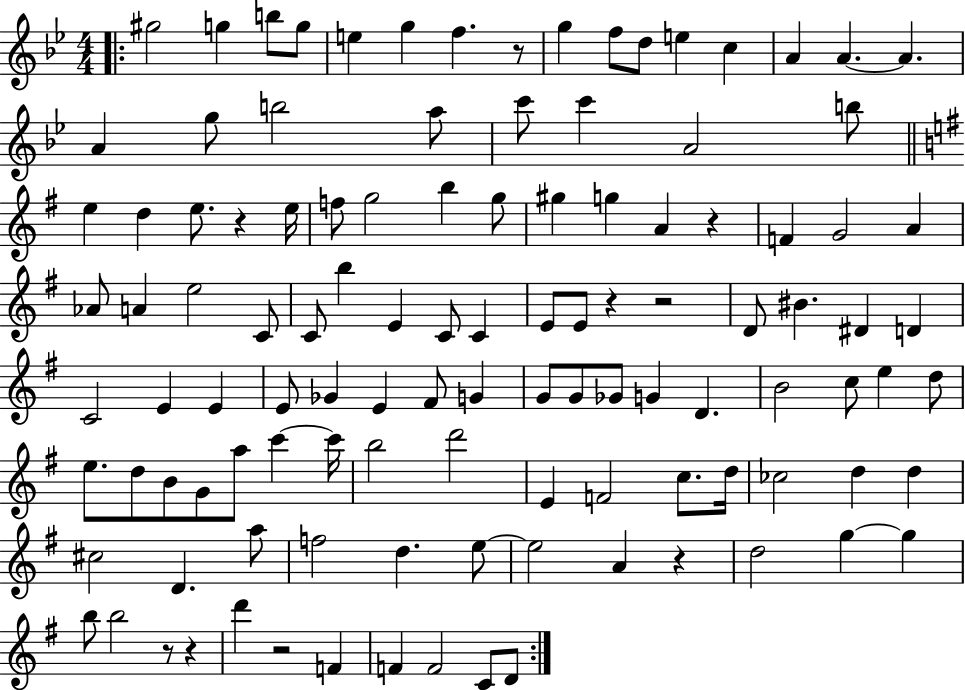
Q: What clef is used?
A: treble